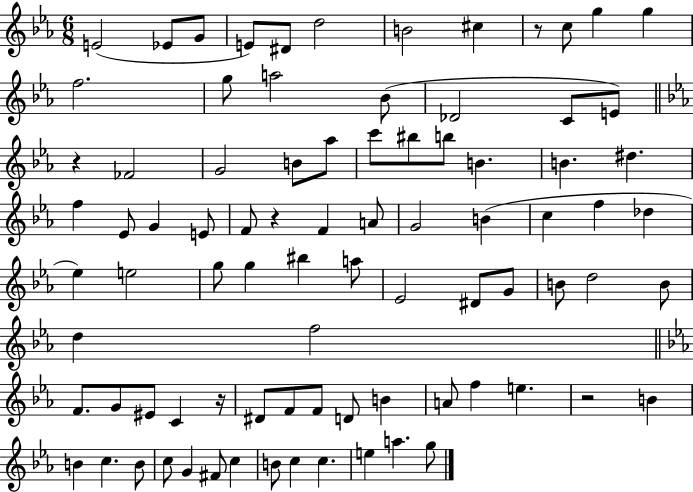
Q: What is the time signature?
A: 6/8